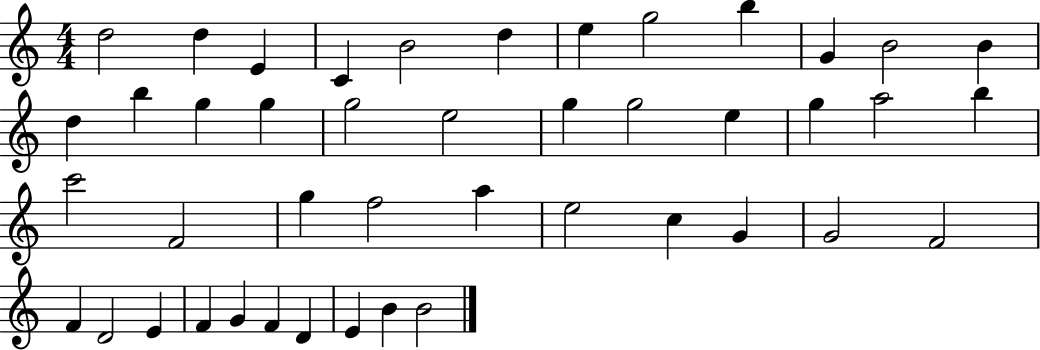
{
  \clef treble
  \numericTimeSignature
  \time 4/4
  \key c \major
  d''2 d''4 e'4 | c'4 b'2 d''4 | e''4 g''2 b''4 | g'4 b'2 b'4 | \break d''4 b''4 g''4 g''4 | g''2 e''2 | g''4 g''2 e''4 | g''4 a''2 b''4 | \break c'''2 f'2 | g''4 f''2 a''4 | e''2 c''4 g'4 | g'2 f'2 | \break f'4 d'2 e'4 | f'4 g'4 f'4 d'4 | e'4 b'4 b'2 | \bar "|."
}